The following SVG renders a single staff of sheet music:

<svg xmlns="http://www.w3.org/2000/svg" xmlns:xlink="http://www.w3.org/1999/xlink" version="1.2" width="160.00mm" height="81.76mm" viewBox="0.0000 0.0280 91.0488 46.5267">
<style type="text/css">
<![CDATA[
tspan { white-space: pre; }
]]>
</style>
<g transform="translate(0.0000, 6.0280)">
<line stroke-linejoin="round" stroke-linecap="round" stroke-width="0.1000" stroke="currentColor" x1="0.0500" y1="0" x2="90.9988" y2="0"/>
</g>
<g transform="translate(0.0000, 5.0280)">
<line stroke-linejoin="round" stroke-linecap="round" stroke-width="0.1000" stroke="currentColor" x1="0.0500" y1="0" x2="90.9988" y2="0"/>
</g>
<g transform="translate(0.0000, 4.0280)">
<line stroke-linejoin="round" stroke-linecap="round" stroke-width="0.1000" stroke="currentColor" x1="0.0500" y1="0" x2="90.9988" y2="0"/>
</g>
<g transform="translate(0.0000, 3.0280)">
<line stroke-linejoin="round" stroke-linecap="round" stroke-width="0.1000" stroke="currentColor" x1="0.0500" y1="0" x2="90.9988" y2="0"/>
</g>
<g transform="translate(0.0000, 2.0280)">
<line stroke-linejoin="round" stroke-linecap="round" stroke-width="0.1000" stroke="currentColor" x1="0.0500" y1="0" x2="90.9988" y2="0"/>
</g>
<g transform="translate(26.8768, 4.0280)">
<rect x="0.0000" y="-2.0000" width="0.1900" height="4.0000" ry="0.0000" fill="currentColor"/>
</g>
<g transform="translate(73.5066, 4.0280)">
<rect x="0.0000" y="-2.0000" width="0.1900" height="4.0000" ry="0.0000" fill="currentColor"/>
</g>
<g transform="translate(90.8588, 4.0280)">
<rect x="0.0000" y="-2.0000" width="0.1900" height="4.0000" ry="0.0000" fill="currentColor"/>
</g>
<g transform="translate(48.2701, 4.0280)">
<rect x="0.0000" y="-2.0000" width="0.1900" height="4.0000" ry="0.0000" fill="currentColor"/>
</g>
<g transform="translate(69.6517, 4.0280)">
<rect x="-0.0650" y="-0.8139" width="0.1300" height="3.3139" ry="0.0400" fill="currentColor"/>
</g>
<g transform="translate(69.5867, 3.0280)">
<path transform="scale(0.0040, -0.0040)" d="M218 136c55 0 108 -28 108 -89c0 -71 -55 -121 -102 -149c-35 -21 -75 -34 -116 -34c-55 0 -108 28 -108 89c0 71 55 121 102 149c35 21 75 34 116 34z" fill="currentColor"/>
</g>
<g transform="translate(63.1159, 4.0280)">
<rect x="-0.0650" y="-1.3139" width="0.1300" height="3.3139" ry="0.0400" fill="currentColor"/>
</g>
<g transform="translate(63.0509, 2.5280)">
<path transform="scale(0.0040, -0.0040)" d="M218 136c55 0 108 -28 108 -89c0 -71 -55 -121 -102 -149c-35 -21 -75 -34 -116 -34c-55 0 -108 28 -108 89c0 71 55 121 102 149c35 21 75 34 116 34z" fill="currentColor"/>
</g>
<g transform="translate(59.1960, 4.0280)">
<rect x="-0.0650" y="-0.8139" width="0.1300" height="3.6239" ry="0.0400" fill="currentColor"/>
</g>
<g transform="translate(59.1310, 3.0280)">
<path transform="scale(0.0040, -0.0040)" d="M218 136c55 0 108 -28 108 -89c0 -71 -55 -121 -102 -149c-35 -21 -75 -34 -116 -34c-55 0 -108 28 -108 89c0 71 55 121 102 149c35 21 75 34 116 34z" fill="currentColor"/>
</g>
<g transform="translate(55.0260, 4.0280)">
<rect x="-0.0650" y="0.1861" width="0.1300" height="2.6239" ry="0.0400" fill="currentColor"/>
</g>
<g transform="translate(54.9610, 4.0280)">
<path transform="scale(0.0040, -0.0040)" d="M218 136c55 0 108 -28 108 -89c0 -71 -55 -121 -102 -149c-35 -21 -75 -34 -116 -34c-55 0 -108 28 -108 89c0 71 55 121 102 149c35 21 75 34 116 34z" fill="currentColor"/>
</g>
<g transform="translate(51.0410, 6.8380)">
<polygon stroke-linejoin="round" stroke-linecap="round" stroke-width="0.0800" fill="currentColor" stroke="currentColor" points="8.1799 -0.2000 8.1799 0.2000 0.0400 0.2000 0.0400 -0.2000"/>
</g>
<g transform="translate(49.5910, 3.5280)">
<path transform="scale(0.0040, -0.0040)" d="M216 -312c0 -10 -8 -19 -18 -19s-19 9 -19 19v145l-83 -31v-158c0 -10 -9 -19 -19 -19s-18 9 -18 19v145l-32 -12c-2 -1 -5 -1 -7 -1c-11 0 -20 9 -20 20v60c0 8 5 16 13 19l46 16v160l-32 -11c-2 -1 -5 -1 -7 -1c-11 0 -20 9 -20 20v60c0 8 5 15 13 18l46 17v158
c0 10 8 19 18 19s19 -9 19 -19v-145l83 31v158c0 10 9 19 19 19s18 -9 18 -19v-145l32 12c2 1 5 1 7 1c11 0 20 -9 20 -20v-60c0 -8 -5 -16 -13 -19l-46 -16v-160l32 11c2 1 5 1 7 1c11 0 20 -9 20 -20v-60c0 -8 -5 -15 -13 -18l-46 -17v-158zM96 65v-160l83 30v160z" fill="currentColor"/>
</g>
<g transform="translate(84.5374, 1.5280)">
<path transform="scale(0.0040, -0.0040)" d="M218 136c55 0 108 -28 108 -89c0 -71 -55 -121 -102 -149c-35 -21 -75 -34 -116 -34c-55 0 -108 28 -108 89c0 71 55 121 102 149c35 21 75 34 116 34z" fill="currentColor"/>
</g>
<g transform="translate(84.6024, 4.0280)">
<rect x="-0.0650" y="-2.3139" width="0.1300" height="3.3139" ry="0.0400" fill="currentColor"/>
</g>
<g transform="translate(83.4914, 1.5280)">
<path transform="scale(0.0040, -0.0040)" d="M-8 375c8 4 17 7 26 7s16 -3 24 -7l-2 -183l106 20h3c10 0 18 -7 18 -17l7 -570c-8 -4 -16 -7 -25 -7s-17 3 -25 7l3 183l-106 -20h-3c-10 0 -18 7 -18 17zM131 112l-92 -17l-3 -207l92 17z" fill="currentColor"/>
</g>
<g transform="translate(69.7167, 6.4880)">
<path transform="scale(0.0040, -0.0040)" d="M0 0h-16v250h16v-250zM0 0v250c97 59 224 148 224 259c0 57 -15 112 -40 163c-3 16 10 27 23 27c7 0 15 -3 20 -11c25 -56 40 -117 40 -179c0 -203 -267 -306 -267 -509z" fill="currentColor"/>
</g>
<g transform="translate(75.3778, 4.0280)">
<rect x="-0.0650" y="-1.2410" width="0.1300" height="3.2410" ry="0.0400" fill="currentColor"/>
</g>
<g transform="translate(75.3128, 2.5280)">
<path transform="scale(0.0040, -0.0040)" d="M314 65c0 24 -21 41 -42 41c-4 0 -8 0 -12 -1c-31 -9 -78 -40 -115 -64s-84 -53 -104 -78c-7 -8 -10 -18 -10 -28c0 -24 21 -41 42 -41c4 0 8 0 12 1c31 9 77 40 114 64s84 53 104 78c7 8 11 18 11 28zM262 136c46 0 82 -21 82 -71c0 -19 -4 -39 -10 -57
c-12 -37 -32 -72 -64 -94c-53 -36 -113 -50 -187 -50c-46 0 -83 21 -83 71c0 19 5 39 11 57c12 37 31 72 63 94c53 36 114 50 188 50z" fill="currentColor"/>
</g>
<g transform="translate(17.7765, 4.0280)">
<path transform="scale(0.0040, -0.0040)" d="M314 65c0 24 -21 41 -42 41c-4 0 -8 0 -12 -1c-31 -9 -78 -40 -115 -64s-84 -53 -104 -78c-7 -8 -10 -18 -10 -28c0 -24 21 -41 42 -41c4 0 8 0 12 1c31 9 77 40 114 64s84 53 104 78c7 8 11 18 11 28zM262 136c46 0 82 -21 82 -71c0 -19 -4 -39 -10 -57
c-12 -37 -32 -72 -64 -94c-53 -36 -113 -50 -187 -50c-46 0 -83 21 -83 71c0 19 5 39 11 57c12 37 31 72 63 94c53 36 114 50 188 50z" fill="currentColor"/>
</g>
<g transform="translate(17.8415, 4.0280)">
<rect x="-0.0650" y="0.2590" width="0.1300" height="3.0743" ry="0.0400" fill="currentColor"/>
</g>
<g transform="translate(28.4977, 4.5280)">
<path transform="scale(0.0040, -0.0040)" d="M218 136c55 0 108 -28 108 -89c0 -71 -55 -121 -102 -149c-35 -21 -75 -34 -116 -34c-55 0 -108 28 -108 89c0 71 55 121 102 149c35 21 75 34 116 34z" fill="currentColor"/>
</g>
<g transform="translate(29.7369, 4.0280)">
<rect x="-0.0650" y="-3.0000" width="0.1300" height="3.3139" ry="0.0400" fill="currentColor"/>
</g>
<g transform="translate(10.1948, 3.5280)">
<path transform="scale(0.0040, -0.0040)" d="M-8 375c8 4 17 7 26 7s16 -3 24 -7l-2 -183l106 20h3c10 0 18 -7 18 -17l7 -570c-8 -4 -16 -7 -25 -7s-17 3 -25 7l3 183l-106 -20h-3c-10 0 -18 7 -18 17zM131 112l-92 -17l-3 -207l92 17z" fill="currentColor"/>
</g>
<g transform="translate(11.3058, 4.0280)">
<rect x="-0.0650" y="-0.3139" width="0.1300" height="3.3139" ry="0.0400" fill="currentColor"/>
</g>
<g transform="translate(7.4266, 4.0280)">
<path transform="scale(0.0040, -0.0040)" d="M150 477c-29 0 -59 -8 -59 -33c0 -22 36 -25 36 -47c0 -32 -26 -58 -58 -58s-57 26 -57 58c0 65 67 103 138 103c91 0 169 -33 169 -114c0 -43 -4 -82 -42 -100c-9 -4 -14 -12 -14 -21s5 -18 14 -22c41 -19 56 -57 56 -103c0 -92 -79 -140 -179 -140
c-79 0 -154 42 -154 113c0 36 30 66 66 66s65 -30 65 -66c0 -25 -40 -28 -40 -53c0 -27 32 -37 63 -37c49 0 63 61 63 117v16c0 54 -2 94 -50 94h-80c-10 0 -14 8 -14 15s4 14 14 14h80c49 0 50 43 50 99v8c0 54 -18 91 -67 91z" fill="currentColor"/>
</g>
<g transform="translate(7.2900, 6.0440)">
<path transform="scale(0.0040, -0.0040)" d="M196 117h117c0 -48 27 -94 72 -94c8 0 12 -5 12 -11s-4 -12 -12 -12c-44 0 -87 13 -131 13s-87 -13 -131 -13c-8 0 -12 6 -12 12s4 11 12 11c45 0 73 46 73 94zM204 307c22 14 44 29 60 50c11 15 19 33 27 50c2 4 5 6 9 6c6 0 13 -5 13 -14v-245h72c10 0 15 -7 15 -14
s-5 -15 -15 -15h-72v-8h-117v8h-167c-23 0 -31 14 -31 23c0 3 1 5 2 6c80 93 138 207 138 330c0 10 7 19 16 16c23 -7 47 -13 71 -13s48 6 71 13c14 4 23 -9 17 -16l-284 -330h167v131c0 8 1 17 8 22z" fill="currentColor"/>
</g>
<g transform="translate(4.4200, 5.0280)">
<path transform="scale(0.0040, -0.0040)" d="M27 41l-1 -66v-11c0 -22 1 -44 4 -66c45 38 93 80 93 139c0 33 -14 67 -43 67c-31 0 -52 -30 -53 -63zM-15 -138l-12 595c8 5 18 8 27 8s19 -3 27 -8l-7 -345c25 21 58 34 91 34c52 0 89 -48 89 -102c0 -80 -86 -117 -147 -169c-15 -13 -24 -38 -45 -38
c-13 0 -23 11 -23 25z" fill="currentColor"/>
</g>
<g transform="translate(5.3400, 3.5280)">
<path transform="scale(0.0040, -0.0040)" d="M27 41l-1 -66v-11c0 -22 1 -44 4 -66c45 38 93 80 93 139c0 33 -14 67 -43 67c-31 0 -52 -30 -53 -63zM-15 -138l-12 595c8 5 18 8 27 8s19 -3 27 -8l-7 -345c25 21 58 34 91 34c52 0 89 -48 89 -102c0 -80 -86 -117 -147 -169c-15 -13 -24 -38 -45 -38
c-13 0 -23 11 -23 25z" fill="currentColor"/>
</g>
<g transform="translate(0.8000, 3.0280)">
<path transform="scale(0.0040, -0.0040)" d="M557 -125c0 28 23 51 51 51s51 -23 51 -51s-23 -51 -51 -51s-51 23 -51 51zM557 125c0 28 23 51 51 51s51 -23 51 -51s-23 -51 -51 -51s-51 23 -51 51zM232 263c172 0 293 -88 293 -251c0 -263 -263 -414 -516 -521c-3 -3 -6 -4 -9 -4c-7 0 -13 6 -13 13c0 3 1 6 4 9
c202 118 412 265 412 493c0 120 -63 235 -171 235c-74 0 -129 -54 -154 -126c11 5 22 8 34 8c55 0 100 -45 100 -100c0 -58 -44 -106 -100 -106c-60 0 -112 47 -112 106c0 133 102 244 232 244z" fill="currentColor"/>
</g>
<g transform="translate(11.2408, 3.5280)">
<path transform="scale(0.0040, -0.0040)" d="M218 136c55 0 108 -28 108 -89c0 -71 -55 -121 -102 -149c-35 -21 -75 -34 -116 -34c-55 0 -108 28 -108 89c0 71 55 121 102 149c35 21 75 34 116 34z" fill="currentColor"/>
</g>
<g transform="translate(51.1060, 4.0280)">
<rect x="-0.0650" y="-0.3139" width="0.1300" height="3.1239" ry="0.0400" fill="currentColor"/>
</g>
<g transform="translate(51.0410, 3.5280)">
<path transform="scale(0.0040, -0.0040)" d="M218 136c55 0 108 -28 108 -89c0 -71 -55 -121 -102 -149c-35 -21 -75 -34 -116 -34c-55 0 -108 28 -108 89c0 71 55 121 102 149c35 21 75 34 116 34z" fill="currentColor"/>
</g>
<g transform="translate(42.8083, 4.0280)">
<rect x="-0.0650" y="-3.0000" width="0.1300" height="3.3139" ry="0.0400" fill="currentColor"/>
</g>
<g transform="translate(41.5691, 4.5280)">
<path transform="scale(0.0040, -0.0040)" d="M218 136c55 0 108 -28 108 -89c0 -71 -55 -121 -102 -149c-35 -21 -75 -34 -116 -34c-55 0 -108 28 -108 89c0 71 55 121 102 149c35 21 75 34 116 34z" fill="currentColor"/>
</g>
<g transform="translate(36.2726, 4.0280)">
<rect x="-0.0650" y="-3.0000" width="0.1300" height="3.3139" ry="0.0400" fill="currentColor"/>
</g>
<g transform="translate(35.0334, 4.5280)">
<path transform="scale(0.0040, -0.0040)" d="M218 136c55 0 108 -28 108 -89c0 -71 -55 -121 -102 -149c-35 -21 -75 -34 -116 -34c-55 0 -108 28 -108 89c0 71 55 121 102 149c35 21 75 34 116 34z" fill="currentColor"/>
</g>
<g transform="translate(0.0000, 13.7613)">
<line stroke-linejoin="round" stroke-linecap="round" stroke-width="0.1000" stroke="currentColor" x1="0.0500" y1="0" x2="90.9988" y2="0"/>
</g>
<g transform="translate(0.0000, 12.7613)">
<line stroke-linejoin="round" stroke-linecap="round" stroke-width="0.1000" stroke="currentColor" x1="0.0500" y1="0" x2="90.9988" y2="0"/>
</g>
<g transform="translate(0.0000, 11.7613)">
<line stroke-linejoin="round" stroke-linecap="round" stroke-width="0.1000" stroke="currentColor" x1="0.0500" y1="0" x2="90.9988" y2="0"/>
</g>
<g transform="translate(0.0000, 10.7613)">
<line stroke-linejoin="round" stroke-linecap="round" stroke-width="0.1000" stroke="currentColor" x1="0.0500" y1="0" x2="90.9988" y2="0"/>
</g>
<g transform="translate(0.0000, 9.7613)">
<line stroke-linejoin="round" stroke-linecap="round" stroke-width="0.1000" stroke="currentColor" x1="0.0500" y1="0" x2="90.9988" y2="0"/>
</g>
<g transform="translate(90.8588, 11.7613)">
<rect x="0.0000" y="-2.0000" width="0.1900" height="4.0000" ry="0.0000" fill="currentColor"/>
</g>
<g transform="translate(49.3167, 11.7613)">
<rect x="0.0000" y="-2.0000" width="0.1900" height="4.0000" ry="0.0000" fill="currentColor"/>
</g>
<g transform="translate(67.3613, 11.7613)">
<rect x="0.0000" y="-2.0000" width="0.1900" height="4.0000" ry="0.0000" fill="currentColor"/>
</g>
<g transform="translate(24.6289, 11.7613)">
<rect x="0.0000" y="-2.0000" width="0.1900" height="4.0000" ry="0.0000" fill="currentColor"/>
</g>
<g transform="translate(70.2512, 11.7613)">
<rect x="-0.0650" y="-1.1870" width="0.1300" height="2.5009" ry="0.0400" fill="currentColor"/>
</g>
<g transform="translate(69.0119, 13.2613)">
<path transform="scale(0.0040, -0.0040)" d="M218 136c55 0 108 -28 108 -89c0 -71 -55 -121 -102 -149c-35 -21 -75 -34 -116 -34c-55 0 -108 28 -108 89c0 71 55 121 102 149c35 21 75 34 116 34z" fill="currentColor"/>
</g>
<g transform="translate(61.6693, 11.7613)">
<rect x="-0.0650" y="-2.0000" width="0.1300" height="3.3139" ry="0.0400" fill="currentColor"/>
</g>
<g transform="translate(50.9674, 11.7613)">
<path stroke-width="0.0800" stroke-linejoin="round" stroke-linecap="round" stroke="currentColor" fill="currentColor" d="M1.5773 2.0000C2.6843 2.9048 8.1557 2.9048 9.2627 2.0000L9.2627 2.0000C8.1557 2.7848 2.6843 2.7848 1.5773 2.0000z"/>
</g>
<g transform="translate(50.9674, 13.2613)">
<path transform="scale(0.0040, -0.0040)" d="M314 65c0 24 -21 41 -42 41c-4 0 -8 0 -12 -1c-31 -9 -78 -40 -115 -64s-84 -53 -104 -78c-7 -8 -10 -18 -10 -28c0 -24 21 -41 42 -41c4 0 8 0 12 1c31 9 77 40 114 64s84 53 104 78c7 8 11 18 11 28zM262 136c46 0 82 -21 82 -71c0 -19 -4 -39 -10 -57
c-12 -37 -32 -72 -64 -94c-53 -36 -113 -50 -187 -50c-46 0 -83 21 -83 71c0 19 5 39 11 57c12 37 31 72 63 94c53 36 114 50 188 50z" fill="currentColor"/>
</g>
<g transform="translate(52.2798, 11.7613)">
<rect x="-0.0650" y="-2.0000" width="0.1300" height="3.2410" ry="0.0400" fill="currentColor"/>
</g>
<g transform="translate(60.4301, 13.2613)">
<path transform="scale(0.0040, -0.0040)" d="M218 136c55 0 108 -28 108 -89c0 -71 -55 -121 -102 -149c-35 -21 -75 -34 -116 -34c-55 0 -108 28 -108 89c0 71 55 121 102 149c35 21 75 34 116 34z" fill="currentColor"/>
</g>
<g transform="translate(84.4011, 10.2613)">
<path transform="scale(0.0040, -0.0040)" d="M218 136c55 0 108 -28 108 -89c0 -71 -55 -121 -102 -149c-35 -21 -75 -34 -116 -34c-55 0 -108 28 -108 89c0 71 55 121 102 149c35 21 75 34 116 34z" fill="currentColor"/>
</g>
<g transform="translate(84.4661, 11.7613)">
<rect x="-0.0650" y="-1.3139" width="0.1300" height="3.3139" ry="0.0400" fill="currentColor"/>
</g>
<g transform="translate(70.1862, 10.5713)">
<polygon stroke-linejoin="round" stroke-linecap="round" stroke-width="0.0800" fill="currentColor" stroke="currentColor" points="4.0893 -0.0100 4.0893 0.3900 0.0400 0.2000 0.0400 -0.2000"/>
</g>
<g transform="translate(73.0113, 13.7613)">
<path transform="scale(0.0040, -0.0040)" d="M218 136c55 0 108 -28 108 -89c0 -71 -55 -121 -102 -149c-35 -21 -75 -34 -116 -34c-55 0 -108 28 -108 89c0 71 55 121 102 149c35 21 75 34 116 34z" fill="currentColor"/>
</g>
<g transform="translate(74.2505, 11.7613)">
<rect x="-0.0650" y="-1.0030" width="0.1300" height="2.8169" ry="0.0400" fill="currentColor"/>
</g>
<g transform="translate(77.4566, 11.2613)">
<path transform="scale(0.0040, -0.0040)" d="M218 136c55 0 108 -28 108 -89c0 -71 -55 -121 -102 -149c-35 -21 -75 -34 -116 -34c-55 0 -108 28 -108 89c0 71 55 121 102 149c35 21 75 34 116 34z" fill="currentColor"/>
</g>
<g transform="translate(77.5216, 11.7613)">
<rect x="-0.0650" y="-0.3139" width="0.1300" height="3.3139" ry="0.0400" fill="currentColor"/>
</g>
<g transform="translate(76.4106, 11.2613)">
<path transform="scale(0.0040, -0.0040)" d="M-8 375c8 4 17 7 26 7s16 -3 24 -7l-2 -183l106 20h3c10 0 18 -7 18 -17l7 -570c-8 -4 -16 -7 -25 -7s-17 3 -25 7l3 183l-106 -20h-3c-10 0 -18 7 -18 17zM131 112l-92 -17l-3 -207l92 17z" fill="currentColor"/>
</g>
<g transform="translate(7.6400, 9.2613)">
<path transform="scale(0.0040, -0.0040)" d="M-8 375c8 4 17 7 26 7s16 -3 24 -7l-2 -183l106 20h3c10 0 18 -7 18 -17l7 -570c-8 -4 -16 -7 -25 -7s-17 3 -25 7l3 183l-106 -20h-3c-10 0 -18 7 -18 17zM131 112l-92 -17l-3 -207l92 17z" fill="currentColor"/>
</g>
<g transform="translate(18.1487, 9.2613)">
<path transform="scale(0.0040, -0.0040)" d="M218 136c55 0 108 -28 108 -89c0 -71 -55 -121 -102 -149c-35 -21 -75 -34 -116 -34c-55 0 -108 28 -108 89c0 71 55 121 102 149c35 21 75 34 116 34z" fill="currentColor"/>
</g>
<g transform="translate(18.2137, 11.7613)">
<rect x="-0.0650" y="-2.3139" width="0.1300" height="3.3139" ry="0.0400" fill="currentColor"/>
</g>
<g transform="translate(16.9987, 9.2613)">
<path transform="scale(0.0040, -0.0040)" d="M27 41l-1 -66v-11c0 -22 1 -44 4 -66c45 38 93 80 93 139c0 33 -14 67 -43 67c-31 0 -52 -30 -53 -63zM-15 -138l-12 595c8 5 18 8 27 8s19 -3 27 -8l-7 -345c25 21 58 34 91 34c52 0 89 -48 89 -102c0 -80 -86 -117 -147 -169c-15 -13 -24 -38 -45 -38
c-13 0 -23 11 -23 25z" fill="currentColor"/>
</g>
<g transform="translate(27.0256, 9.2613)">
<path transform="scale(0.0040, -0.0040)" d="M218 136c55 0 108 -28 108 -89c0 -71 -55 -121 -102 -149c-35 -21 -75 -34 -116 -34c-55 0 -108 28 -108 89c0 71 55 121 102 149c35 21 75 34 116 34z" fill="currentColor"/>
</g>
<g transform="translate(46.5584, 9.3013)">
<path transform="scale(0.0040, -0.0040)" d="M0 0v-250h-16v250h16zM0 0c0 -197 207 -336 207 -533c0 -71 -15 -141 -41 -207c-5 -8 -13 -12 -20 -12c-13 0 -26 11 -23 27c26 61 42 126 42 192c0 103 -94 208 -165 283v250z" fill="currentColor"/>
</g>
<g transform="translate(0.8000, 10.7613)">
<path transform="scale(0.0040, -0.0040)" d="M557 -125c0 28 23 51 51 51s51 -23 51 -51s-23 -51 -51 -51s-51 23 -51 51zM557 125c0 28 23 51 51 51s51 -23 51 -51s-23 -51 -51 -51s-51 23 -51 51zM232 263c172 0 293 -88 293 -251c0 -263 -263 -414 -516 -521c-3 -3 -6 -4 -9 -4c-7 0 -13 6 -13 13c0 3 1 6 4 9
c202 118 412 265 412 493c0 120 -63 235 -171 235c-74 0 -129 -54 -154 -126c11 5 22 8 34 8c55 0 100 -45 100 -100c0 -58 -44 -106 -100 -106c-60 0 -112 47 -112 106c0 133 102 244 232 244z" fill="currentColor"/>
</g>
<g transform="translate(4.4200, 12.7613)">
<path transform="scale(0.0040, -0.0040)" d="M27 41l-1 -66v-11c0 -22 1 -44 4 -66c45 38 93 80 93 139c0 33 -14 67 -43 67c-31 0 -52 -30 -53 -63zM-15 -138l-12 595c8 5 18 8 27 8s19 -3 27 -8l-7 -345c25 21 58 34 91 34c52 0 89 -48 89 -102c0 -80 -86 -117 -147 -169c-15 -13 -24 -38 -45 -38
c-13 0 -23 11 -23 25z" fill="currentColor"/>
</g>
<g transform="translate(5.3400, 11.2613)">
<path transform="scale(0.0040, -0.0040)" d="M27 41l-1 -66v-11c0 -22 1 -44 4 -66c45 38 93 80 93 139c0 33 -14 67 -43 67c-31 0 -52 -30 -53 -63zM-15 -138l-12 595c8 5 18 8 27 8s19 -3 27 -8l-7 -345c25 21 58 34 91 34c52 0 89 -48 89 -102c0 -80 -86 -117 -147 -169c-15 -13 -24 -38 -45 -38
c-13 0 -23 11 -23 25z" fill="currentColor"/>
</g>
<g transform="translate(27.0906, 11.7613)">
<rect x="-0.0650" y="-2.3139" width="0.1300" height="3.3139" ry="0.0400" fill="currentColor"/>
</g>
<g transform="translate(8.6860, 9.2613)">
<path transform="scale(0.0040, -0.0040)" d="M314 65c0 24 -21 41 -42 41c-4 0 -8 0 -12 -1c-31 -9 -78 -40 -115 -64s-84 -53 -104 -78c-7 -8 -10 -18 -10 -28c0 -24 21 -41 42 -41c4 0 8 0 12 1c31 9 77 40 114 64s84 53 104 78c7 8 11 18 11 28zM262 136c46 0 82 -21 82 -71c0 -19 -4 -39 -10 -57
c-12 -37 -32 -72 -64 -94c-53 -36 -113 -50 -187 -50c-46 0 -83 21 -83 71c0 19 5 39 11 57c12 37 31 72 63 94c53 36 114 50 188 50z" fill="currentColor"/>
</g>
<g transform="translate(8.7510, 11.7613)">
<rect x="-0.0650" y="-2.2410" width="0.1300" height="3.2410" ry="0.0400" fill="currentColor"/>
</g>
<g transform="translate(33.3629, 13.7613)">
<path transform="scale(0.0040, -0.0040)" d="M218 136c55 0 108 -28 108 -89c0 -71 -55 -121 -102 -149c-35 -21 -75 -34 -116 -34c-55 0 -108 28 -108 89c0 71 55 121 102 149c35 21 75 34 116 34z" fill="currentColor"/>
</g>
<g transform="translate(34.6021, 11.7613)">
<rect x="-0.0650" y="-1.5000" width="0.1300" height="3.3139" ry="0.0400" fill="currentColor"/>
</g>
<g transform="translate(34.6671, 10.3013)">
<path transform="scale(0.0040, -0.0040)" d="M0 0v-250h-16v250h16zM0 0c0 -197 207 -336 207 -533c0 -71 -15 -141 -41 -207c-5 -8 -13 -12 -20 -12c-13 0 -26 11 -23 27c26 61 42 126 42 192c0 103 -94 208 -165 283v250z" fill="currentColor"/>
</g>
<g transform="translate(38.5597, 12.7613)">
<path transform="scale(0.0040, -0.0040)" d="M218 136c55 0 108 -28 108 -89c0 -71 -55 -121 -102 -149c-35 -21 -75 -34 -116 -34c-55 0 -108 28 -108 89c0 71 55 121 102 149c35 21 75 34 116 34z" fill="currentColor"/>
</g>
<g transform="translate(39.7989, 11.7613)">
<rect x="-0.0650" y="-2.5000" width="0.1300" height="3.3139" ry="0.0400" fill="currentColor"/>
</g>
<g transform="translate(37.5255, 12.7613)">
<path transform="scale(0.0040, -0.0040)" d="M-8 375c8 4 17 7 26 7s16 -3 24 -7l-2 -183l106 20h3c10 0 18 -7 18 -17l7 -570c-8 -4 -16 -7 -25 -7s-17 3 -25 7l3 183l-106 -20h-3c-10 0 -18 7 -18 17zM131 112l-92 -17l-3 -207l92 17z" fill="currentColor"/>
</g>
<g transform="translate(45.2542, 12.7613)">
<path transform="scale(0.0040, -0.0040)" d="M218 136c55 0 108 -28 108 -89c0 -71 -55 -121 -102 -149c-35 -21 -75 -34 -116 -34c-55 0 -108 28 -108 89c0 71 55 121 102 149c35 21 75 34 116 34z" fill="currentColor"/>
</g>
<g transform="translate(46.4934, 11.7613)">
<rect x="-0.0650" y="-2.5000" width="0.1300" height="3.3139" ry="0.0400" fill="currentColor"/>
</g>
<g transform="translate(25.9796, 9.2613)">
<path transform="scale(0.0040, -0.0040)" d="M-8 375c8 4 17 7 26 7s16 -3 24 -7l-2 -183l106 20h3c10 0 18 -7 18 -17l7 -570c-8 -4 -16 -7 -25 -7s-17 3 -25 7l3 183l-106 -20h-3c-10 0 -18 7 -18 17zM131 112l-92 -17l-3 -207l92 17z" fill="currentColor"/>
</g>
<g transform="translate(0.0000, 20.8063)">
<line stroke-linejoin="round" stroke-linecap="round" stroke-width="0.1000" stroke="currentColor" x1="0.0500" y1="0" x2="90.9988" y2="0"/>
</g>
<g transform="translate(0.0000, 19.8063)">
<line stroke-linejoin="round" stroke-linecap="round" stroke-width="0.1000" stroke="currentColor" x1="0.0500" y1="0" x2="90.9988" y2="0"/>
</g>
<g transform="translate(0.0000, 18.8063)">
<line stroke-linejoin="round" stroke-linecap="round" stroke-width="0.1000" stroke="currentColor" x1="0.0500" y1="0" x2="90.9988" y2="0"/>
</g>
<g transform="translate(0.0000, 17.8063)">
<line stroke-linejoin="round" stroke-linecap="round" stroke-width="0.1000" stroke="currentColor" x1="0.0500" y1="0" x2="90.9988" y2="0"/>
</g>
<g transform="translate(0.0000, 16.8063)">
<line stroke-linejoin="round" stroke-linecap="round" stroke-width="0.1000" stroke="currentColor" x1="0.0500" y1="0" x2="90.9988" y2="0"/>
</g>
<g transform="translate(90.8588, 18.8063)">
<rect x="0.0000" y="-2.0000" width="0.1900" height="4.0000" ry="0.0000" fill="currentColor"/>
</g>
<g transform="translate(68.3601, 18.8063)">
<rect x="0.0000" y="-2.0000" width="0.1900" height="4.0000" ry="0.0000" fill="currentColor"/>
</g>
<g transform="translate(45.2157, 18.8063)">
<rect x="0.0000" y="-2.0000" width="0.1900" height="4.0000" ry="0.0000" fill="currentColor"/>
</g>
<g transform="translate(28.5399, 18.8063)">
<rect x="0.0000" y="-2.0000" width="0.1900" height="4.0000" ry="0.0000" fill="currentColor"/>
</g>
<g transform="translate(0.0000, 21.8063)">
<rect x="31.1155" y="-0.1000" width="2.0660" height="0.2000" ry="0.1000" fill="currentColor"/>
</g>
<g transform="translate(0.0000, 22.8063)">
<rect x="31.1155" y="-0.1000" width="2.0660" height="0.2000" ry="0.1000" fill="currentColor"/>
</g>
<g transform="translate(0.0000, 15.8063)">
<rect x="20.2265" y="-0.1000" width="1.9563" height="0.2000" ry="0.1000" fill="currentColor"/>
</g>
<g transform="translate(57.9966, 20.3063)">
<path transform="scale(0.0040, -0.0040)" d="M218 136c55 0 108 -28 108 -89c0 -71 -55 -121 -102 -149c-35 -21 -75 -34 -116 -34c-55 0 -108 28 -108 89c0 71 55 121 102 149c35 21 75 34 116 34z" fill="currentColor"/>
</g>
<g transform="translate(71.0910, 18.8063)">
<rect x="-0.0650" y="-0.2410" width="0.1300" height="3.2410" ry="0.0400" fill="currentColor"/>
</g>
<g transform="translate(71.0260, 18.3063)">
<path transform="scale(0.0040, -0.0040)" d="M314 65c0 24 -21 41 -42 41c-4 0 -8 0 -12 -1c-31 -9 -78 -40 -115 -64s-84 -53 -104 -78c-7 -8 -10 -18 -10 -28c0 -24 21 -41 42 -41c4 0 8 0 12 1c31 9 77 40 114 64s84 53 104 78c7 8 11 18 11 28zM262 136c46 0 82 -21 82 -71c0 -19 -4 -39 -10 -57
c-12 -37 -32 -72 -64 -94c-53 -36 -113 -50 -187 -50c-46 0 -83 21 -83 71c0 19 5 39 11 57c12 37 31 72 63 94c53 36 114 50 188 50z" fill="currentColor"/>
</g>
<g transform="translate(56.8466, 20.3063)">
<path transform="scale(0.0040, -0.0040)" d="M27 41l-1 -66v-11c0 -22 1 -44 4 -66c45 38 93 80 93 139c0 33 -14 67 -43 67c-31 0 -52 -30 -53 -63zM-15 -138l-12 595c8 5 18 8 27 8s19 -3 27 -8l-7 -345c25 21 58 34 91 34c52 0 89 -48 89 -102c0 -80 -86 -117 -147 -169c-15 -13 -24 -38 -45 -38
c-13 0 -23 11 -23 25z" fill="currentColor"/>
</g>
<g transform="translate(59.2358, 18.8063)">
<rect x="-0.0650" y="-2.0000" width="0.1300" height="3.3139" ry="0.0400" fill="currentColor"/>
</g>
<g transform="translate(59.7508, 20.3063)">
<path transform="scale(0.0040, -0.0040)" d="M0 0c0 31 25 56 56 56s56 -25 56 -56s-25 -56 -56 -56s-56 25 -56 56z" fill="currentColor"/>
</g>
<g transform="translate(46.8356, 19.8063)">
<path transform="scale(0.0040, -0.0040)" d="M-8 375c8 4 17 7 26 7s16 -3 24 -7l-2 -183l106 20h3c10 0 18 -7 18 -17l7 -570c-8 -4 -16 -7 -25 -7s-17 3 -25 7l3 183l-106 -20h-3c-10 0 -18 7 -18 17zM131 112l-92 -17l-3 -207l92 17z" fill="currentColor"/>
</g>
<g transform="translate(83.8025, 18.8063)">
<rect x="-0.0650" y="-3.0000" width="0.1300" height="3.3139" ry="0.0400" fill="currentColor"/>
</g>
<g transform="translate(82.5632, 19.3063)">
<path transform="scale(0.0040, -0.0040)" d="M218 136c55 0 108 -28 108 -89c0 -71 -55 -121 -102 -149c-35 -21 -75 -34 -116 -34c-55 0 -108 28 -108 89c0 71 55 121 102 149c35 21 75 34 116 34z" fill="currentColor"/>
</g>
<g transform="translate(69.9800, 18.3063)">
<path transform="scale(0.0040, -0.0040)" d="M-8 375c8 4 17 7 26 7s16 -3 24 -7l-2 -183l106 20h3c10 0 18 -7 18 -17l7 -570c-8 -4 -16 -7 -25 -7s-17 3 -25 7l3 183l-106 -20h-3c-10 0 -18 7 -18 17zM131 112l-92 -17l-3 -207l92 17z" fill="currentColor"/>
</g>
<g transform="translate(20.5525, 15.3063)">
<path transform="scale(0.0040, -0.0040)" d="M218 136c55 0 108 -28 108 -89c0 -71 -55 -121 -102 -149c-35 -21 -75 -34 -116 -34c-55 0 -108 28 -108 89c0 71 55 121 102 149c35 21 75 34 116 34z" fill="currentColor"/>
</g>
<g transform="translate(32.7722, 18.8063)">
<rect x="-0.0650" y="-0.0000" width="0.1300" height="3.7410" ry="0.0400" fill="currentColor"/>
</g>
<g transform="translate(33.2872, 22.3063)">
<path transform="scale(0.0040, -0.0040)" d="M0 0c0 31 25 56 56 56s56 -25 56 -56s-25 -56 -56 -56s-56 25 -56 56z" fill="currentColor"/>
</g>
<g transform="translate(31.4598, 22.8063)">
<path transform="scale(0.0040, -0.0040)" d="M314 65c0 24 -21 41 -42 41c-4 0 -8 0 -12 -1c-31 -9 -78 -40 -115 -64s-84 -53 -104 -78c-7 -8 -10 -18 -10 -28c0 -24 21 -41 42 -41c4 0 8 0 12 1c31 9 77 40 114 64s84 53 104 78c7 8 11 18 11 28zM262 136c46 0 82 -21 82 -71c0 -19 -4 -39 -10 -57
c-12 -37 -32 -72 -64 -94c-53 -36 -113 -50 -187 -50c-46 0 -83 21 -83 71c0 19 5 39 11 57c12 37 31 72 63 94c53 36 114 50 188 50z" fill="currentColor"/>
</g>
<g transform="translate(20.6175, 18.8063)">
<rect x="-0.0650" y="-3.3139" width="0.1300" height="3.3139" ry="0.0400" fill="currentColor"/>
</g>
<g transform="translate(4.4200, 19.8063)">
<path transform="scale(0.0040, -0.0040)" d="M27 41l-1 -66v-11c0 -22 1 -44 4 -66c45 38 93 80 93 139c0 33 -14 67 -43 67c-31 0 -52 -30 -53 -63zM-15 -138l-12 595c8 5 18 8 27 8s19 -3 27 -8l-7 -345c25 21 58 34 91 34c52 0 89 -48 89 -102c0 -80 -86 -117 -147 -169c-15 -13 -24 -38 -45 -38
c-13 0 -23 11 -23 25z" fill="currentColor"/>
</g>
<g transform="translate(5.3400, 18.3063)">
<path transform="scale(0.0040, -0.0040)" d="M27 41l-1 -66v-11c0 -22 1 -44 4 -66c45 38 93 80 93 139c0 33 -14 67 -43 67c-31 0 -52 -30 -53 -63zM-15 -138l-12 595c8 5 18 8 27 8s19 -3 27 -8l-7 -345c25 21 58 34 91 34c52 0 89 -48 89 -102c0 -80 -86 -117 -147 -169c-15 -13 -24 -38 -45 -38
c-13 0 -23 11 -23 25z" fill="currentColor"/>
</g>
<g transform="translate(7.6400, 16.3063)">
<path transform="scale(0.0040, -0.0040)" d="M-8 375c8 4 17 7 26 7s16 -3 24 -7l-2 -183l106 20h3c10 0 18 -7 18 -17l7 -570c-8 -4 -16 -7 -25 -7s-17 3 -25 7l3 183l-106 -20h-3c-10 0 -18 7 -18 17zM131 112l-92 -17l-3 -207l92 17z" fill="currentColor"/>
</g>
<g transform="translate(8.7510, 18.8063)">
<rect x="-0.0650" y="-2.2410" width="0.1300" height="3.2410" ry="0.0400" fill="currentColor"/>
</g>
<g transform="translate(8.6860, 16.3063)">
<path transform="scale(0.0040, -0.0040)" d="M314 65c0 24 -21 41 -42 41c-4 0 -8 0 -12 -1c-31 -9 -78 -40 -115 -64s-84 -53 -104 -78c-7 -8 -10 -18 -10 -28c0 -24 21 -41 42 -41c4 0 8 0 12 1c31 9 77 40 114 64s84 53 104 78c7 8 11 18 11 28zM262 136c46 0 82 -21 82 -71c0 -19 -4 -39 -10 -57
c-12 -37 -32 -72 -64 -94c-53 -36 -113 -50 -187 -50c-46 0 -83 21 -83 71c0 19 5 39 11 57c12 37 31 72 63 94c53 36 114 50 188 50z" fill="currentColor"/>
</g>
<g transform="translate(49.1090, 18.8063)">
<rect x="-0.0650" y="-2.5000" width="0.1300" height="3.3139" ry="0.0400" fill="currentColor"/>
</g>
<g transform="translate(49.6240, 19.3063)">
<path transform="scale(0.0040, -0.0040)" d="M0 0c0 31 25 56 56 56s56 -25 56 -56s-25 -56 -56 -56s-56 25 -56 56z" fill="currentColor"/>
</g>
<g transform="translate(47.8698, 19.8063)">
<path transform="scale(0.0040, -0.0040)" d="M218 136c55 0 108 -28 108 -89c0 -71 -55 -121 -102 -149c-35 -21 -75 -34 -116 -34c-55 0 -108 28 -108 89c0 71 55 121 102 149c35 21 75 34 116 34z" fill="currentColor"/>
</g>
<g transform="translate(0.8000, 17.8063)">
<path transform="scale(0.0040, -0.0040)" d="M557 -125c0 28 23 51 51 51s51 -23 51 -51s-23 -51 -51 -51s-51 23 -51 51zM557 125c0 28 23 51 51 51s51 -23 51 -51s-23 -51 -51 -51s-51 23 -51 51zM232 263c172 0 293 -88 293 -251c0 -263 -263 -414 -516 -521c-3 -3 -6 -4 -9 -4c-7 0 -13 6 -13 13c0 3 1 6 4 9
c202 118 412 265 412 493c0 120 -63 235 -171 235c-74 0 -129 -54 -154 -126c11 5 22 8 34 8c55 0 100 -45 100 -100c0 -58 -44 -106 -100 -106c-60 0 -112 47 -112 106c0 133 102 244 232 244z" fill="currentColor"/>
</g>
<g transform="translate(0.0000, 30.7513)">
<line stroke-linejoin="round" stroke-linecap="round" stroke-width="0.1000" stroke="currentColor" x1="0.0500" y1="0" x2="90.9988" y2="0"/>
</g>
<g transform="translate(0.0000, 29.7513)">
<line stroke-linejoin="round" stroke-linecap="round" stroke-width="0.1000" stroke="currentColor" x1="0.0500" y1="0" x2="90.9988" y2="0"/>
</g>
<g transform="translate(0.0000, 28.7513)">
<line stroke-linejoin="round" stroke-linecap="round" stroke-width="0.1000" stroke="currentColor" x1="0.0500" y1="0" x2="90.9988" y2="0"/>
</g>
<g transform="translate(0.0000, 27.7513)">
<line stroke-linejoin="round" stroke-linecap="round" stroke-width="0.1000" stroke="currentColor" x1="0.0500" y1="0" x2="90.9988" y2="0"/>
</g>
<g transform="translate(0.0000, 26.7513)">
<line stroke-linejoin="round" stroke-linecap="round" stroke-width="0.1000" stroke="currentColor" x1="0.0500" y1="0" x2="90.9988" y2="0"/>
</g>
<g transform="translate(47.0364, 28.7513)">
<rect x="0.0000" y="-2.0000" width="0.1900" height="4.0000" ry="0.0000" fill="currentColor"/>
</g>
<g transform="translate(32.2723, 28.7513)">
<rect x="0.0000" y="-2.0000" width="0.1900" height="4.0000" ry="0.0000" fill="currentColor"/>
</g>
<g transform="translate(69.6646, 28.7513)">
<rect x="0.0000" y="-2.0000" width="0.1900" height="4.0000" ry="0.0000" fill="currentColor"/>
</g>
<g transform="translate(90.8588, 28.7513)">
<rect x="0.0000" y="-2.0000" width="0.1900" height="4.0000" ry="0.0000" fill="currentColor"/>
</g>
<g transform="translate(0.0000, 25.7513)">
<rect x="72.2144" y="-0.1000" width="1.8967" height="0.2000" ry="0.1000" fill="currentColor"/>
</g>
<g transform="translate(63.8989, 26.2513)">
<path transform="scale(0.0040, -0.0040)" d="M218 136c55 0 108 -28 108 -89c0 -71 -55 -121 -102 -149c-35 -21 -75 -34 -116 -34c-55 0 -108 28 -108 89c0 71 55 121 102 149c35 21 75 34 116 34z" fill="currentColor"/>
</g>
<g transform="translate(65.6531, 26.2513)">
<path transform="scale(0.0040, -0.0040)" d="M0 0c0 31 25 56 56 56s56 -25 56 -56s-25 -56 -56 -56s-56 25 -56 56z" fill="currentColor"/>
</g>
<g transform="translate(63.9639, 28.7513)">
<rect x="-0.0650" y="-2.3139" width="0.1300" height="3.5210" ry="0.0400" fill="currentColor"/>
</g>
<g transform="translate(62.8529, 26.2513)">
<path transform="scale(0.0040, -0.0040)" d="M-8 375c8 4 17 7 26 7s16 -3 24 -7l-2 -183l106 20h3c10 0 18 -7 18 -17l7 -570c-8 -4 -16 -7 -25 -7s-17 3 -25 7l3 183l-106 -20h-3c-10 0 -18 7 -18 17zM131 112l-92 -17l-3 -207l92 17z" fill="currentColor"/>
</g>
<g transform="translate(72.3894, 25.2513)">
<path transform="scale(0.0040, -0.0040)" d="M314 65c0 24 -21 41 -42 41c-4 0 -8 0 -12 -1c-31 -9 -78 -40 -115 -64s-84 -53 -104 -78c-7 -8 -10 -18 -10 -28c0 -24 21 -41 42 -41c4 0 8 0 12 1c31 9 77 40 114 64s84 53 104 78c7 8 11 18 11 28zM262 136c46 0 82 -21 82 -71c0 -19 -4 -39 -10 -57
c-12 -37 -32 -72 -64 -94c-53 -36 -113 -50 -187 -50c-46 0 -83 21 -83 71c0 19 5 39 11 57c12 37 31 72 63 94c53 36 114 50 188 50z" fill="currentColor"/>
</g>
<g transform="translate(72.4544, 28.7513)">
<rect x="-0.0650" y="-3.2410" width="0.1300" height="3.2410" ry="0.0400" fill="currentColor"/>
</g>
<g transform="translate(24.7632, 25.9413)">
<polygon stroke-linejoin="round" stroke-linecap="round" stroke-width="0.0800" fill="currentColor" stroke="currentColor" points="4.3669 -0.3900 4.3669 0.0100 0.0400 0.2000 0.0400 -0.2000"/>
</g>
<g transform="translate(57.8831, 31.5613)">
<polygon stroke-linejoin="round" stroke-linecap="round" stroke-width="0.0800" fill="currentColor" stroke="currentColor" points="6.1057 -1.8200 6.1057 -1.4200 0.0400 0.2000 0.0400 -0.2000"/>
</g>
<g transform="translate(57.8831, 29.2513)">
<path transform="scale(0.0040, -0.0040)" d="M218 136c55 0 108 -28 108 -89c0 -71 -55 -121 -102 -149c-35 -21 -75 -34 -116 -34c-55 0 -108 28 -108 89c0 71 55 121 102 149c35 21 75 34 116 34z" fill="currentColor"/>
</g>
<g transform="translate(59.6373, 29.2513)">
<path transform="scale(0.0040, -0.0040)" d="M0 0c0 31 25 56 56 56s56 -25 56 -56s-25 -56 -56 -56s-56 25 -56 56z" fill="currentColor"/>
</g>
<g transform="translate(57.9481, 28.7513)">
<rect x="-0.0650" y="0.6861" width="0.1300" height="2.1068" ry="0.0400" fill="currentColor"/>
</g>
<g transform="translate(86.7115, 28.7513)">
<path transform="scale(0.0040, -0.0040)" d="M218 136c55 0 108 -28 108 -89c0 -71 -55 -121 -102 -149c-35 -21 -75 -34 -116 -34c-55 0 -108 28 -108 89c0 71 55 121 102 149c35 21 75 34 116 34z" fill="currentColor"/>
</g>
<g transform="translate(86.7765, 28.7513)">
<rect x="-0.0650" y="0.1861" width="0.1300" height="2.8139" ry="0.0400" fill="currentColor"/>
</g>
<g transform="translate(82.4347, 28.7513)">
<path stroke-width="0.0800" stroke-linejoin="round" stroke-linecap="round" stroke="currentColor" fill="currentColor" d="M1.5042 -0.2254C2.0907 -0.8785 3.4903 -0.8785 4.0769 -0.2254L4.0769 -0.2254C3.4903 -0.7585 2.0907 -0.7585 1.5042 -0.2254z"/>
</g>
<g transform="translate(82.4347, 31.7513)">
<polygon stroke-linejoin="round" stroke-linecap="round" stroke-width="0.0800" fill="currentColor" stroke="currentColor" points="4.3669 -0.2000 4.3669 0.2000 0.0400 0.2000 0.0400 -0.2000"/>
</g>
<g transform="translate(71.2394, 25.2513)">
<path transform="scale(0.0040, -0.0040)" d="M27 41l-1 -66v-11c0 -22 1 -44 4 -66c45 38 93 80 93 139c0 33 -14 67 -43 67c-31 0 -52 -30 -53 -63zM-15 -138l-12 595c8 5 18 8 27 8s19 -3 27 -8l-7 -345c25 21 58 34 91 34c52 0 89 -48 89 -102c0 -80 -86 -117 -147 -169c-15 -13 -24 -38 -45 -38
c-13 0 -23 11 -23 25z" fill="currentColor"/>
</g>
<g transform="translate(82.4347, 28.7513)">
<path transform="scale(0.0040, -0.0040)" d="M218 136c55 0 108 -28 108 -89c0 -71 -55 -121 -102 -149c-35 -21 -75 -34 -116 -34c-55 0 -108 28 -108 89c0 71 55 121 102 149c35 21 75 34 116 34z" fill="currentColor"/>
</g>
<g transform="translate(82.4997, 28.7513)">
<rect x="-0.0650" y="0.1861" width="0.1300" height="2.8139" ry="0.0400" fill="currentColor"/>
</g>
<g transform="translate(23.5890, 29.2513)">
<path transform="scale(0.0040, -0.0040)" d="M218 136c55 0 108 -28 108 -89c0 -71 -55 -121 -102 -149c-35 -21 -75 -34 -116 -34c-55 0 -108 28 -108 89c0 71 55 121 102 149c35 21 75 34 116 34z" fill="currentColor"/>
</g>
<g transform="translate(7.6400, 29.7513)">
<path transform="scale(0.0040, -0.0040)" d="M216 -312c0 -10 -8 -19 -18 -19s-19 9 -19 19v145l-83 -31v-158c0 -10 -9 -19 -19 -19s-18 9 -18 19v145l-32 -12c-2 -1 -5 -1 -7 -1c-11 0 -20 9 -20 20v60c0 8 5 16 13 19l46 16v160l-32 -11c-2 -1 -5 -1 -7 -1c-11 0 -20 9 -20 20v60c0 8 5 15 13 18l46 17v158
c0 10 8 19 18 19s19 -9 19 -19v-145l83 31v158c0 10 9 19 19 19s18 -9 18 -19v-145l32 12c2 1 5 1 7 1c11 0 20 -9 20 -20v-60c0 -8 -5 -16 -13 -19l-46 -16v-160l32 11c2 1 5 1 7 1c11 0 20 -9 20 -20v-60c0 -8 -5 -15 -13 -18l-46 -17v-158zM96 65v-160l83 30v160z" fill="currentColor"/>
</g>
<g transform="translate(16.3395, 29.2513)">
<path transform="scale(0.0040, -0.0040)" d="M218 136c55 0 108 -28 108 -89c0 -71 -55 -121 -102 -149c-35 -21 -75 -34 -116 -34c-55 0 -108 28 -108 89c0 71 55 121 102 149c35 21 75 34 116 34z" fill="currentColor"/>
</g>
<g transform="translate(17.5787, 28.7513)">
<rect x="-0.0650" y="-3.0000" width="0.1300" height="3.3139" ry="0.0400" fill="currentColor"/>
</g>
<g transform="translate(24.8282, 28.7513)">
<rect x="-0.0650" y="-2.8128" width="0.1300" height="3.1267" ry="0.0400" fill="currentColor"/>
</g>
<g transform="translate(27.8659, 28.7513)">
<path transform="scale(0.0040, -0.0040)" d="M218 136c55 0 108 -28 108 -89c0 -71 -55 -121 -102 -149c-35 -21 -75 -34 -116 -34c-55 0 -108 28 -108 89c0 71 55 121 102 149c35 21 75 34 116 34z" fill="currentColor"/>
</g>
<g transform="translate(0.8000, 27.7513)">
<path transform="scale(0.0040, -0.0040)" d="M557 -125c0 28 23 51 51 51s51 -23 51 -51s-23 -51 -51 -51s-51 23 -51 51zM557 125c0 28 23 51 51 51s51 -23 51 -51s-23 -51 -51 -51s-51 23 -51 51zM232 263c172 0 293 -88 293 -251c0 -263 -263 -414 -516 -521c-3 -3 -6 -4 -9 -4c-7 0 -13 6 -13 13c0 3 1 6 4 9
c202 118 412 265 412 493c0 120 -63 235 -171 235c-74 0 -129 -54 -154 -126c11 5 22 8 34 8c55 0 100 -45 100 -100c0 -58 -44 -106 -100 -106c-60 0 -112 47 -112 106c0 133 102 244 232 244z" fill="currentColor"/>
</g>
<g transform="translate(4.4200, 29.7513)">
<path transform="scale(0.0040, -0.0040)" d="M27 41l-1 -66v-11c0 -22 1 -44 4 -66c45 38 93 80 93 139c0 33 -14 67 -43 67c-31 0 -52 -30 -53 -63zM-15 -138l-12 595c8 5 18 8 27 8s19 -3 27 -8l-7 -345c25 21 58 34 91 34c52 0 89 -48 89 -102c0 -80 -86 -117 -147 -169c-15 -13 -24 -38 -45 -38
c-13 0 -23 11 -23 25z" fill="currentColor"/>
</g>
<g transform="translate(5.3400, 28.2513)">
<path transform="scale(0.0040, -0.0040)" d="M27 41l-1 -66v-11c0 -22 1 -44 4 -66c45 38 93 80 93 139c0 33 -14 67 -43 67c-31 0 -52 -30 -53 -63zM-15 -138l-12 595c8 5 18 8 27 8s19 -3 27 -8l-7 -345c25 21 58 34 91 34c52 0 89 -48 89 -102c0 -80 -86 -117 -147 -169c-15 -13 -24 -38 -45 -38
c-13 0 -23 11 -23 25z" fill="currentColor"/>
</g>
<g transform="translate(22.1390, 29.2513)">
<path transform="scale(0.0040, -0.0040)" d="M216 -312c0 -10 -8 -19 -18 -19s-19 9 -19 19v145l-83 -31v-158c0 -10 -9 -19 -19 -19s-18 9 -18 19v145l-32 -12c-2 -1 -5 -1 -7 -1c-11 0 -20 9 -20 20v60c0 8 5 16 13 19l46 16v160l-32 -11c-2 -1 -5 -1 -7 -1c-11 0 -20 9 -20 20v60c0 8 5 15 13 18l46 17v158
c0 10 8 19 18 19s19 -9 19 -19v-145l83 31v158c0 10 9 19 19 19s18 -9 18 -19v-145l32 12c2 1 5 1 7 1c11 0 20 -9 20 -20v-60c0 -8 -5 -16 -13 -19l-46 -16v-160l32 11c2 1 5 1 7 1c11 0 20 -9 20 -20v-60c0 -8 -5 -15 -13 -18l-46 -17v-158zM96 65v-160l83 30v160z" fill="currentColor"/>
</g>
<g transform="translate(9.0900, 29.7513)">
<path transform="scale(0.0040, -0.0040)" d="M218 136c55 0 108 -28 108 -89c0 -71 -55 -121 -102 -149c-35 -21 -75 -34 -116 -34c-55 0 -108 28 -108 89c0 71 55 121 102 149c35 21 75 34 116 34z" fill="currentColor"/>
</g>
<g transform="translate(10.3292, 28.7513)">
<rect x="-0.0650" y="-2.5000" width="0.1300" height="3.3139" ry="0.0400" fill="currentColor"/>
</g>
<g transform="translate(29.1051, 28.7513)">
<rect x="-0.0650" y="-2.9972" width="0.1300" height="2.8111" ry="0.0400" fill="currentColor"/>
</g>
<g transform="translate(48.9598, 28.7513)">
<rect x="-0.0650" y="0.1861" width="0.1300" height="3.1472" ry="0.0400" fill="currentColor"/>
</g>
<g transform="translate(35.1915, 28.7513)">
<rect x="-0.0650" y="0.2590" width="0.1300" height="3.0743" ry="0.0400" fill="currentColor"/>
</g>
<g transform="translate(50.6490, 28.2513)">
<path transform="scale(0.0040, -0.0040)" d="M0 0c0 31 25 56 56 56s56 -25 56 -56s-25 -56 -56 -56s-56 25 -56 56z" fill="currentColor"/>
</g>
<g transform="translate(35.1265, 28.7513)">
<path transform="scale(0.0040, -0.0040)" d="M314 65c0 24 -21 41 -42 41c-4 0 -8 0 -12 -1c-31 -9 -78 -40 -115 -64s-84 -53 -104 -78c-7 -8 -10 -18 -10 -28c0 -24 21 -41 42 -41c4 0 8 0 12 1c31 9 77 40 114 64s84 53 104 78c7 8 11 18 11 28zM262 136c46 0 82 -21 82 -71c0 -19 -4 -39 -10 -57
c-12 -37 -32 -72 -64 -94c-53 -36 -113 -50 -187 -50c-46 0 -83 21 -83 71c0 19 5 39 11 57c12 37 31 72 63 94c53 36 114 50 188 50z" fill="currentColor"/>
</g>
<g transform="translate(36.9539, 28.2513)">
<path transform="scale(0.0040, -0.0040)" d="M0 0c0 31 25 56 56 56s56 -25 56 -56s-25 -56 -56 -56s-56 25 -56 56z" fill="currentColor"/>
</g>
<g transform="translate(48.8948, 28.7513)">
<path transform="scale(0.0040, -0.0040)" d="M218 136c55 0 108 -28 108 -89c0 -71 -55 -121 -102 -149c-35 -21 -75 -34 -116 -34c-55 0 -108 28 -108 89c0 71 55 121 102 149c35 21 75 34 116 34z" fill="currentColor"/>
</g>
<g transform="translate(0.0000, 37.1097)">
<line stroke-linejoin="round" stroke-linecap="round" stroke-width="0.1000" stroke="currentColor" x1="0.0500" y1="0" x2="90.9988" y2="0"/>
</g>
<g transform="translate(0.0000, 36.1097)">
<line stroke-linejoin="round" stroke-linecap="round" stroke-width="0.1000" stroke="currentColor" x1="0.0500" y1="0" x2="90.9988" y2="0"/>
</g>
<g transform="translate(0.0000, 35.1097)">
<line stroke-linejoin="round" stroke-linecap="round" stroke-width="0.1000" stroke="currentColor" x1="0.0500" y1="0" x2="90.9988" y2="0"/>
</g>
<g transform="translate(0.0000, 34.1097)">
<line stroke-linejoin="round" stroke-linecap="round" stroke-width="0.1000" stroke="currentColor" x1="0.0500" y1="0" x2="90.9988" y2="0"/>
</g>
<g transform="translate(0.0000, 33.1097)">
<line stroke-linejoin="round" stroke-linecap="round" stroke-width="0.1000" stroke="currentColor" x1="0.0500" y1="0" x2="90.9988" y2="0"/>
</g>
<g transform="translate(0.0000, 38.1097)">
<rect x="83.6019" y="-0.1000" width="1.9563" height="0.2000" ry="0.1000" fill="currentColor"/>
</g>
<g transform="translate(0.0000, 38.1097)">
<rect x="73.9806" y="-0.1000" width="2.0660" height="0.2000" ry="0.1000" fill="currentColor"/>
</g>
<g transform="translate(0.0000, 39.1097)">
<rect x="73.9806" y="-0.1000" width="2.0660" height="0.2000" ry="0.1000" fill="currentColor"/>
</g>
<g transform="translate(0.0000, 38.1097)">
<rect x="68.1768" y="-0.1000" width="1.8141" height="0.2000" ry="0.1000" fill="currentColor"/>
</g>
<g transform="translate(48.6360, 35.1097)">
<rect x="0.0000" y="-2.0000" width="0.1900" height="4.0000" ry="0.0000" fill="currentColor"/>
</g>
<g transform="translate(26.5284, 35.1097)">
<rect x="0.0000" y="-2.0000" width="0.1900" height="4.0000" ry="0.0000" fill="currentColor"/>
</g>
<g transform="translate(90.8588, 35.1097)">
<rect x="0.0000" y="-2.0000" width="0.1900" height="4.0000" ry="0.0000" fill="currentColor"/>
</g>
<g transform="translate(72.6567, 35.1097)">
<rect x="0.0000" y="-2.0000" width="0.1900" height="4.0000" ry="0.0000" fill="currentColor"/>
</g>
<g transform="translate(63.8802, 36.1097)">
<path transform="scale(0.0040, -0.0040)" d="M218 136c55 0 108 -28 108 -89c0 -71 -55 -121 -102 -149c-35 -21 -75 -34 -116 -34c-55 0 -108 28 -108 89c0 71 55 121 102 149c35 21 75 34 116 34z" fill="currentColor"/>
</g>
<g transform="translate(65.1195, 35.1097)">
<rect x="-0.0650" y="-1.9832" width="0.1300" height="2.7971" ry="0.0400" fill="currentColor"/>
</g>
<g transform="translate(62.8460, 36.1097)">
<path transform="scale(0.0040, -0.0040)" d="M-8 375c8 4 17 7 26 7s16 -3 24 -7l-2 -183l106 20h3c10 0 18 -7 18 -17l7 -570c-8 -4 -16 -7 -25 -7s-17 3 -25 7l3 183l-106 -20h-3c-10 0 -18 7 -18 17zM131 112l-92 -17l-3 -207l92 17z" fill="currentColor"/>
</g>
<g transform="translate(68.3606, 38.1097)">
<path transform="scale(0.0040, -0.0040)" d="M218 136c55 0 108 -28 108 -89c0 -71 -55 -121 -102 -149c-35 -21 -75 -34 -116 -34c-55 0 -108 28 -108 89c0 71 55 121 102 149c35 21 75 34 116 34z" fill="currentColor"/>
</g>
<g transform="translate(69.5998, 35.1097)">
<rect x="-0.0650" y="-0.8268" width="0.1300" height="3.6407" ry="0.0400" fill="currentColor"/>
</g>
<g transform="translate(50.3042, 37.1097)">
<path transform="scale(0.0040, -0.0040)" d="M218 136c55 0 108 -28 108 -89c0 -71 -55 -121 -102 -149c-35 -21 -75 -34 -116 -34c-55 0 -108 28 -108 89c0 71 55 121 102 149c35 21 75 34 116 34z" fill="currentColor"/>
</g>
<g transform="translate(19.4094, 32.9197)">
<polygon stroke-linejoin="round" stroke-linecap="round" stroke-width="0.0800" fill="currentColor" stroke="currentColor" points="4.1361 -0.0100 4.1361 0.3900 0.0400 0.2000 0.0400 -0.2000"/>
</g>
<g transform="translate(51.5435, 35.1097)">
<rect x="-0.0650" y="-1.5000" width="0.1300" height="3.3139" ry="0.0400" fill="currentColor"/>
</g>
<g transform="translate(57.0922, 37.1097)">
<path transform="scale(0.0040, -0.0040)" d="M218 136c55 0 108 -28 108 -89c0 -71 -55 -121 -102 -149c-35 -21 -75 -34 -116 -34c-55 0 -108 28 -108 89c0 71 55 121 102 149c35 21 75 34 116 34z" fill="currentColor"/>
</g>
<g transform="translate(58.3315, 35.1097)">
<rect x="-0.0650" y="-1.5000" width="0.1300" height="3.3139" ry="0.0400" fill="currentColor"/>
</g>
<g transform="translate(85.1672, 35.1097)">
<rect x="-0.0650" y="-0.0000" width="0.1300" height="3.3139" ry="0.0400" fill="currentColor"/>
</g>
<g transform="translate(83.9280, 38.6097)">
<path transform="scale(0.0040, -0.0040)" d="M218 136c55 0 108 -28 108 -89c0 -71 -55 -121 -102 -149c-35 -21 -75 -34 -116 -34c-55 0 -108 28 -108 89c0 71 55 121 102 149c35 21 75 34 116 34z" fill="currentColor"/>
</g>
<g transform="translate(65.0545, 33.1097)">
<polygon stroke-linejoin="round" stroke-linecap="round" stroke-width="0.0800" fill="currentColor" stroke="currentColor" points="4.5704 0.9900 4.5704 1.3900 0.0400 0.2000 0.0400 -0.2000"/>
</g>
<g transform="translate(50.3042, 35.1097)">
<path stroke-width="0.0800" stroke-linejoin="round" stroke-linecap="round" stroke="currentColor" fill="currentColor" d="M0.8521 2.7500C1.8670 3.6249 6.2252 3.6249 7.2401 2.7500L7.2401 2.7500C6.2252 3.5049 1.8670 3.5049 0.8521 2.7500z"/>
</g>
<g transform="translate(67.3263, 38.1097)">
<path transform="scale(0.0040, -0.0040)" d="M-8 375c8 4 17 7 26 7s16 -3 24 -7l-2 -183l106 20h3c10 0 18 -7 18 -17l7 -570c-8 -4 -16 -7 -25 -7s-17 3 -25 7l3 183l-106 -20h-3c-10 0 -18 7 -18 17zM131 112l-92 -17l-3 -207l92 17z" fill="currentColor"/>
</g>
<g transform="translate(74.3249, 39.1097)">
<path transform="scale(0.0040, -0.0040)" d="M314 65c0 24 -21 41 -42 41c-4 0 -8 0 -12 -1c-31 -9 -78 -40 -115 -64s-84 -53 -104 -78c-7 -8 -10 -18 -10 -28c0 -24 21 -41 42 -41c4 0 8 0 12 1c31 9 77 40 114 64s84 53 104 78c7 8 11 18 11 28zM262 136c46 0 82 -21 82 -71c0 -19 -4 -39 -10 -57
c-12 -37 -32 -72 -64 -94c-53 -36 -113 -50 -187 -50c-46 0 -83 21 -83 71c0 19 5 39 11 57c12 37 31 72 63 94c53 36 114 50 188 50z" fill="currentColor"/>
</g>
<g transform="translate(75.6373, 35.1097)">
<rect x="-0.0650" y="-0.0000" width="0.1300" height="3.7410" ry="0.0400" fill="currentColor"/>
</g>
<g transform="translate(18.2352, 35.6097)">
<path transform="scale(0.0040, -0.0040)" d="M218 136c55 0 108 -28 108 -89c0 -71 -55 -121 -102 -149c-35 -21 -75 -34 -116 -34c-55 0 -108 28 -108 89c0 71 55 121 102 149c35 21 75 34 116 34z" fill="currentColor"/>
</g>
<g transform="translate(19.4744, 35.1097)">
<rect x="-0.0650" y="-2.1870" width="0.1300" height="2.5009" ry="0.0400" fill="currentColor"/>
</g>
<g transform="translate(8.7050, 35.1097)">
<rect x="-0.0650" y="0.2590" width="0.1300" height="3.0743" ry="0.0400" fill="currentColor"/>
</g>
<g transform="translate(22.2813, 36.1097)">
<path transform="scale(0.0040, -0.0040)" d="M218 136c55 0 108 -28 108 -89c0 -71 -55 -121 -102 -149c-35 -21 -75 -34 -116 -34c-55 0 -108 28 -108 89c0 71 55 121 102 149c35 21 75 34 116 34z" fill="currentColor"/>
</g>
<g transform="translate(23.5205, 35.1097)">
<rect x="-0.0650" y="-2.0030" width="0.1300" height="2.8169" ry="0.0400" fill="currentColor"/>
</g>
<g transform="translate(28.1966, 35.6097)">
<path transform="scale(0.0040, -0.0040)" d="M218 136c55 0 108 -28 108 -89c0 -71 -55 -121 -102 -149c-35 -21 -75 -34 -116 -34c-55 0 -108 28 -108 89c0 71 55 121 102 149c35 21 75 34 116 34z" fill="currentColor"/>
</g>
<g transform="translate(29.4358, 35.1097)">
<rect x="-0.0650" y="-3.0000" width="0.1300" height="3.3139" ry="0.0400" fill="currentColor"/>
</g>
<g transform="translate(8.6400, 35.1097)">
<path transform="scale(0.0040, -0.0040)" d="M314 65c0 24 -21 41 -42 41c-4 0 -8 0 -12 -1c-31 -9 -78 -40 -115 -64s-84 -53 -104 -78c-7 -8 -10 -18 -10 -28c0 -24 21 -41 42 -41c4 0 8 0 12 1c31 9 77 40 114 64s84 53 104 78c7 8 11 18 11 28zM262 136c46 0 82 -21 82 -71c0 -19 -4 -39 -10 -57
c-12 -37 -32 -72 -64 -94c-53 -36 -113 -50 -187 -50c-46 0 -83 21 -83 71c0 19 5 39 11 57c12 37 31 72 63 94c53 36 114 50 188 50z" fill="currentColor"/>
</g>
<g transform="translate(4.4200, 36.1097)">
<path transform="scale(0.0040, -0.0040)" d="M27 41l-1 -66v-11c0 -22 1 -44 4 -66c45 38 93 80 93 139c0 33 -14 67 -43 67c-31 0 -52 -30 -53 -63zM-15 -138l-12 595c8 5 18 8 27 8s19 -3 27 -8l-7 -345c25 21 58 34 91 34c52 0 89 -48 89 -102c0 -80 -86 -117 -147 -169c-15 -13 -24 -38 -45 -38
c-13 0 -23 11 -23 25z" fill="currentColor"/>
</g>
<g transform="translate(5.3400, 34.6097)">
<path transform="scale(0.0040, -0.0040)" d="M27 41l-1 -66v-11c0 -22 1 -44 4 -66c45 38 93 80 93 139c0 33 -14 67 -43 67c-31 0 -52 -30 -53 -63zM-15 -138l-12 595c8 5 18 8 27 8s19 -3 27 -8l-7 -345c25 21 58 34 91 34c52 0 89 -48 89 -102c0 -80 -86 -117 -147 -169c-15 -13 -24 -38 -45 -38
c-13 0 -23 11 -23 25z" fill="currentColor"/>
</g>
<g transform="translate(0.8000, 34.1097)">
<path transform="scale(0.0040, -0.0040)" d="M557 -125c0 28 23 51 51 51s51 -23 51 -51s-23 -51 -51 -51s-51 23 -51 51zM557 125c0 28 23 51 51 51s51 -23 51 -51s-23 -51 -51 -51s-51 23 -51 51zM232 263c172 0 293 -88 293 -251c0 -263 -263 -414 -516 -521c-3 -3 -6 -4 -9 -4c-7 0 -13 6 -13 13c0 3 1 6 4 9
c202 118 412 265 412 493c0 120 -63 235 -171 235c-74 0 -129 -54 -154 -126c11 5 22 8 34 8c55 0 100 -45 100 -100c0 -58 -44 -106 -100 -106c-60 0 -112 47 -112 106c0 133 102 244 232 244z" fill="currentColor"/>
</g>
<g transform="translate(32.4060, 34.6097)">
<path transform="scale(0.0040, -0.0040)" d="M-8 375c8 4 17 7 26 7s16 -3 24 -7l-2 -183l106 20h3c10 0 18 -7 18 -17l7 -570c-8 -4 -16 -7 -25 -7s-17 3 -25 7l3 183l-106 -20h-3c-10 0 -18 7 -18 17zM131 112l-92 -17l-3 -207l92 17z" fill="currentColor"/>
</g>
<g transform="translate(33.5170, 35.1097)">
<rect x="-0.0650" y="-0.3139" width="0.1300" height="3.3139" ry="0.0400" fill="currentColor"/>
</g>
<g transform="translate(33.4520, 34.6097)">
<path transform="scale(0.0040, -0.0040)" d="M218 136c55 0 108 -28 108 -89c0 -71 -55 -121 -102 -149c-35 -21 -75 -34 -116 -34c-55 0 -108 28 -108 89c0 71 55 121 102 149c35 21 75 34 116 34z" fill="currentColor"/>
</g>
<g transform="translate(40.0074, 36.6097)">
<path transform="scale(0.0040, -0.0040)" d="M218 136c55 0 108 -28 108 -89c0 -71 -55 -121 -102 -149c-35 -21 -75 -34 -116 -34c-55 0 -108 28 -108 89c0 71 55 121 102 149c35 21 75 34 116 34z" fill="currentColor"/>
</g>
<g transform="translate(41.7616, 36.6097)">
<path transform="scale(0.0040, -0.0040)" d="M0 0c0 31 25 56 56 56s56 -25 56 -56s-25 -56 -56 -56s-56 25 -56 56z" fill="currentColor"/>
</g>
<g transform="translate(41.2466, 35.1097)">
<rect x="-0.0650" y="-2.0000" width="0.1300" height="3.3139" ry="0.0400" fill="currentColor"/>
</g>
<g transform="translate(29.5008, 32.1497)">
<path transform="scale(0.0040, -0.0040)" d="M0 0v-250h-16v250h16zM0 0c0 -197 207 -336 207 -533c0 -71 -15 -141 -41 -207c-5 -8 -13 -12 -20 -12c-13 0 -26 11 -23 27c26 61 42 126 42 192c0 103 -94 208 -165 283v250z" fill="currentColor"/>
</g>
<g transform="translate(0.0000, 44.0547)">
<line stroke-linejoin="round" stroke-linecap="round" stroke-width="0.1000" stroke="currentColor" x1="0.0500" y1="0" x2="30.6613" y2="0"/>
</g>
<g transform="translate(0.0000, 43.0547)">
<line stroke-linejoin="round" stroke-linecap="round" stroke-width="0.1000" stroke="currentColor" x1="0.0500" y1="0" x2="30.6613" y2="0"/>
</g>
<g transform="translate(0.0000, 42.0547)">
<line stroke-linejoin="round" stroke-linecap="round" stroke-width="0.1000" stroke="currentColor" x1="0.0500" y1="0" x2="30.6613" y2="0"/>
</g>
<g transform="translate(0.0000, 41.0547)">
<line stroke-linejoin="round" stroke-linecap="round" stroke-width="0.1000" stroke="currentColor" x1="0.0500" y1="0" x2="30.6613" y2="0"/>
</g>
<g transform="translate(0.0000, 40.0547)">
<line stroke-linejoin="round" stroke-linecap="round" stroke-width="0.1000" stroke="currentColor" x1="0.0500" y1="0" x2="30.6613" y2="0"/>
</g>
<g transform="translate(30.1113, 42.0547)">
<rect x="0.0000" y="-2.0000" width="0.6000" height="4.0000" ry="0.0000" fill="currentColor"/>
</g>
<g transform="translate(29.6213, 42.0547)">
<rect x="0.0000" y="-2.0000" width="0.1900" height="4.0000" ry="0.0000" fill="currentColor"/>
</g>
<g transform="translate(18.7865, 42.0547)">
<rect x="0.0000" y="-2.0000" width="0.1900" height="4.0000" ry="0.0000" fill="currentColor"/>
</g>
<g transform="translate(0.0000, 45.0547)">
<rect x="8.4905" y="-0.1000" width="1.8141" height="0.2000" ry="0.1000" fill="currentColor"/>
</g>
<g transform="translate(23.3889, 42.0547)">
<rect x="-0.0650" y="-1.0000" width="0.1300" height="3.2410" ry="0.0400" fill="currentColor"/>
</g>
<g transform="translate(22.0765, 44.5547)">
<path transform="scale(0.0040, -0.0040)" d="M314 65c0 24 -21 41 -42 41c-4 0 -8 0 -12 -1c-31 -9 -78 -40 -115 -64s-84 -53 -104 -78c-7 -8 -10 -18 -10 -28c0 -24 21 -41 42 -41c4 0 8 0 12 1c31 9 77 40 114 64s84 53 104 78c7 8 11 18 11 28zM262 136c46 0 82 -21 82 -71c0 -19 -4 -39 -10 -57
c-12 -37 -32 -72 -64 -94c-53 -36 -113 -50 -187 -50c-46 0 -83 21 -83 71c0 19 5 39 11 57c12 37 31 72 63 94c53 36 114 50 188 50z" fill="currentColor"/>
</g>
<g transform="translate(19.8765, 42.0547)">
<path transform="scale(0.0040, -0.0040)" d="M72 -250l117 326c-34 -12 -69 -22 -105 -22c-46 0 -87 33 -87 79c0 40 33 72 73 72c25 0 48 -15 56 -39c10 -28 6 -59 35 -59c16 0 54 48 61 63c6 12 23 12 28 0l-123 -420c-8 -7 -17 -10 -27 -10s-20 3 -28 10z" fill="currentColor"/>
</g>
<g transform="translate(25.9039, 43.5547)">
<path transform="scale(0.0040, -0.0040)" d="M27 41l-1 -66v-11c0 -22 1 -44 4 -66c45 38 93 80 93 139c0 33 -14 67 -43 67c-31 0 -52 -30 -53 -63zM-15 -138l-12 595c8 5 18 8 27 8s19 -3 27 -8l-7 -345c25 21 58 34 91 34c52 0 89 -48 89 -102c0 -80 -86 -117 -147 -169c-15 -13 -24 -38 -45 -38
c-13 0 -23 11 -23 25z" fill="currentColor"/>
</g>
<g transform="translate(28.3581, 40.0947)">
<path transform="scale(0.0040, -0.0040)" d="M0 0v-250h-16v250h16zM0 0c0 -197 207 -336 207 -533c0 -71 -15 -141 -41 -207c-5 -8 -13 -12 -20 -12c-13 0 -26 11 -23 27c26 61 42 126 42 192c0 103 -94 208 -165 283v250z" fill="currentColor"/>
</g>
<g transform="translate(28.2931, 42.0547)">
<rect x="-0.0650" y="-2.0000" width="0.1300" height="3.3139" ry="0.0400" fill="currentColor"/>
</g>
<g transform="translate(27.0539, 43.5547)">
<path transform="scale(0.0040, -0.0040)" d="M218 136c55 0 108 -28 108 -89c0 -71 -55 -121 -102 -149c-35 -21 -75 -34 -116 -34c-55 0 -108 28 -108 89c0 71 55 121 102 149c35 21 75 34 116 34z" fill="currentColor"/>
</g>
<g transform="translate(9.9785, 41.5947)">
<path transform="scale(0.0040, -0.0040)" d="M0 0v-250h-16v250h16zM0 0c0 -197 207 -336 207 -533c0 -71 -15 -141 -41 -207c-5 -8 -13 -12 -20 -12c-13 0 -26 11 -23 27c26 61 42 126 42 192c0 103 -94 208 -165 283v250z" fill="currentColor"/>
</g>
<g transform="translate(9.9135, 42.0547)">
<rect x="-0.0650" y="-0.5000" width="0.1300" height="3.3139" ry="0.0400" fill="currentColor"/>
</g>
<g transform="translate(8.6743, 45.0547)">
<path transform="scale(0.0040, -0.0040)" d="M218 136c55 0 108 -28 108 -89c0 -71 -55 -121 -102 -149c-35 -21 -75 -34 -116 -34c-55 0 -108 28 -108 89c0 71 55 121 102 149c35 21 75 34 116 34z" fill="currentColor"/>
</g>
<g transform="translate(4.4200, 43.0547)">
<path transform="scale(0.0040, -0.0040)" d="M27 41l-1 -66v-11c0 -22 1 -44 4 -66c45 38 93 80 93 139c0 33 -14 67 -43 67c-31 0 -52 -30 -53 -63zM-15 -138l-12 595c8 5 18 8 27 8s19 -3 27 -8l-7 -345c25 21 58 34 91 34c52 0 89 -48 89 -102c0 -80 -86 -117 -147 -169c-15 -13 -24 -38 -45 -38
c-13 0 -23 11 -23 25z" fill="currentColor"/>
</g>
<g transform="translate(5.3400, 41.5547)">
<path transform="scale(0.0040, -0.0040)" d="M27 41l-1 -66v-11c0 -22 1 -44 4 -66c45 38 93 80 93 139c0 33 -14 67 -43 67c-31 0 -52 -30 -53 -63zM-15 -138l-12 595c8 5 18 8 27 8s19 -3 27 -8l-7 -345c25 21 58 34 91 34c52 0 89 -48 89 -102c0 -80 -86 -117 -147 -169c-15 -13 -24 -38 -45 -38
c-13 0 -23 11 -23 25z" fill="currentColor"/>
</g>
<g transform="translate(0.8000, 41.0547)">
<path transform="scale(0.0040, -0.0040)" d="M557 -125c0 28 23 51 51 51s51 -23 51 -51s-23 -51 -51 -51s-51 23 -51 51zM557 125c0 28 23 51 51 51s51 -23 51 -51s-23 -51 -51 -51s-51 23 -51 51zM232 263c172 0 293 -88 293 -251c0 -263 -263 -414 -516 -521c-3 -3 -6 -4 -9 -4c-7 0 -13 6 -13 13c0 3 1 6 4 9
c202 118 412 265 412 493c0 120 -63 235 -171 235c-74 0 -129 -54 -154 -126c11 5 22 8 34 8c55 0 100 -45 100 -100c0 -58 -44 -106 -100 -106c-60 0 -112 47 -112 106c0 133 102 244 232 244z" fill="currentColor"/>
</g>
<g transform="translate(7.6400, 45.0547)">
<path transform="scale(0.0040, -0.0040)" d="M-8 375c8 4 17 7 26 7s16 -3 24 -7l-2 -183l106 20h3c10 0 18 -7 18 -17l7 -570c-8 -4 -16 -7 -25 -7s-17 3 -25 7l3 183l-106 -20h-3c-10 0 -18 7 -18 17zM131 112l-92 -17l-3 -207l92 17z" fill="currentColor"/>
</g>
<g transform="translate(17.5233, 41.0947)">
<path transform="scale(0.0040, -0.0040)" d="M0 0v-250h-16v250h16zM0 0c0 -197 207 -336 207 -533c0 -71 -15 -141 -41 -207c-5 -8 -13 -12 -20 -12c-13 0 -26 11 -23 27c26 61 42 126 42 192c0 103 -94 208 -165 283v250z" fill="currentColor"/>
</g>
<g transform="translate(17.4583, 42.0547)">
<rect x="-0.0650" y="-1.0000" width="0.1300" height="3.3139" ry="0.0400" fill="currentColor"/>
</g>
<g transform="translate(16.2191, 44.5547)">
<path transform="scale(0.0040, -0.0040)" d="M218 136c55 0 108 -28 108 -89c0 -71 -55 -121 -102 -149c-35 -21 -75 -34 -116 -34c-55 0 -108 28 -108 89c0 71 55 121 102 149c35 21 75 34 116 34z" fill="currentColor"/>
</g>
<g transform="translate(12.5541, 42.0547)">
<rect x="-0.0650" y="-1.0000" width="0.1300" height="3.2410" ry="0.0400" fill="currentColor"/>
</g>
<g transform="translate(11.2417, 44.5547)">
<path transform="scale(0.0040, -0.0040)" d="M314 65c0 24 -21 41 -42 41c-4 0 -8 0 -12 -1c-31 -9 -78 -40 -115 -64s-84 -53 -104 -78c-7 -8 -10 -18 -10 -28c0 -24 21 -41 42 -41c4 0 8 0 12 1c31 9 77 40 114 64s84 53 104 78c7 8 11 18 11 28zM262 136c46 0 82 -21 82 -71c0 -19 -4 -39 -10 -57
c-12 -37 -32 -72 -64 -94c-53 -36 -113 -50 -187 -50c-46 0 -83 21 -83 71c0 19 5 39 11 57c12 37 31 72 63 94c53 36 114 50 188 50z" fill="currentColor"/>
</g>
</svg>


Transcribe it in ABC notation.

X:1
T:
M:3/4
L:1/8
K:Bb clef=bass
=E,2 D,4 | C,2 C,2 C,2 | ^E, D, F, G,2 F, | G,4 =B,2 |
=B,4 _B,2 | =B,2 G,, =B,,2 =B,, | A,,4- A,,2 | A,, G,, =E,2 G,2 |
=B,4 D2 | C,,6 | =B,,3 _A,,3 | =E,4 C,2 |
^B,,2 C,2 ^C, D, | D,6 | D,3 C,3/2 =B,3/2 | _D4 =D,- =D, |
D,4 C, B,, | C, =E,2 A,,3 | G,,2- G,,2 =B,, =E,, | C,,4 D,,2 |
=E,, F,,4 F,, | z F,,4 _A,, |]